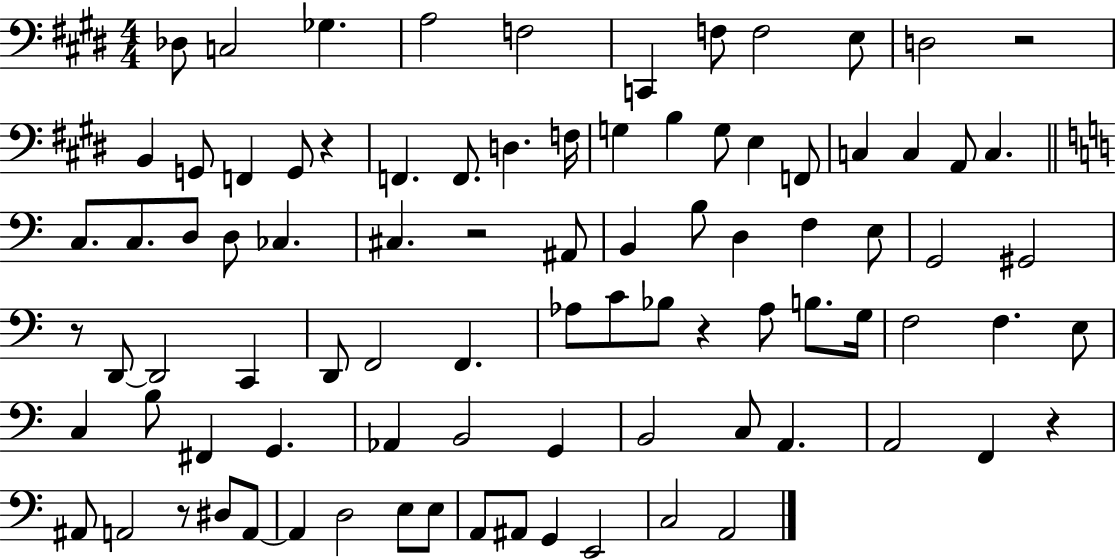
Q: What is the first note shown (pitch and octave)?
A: Db3